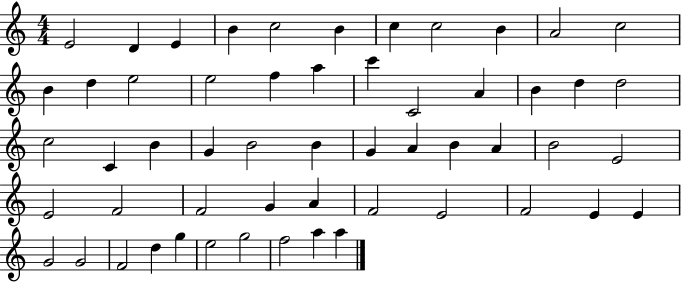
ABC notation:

X:1
T:
M:4/4
L:1/8
K:C
E4 D2 E2 | B2 c4 B2 | c2 c4 B2 | A4 c4 |
B2 d2 e4 | e4 f2 a2 | c'2 C4 A2 | B2 d2 d4 |
c4 C2 B2 | G2 B4 B2 | G2 A2 B2 A2 | B4 E4 |
E4 F4 | F4 G2 A2 | F4 E4 | F4 E2 E2 |
G4 G4 | F4 d2 g2 | e4 g4 | f4 a2 a2 |]